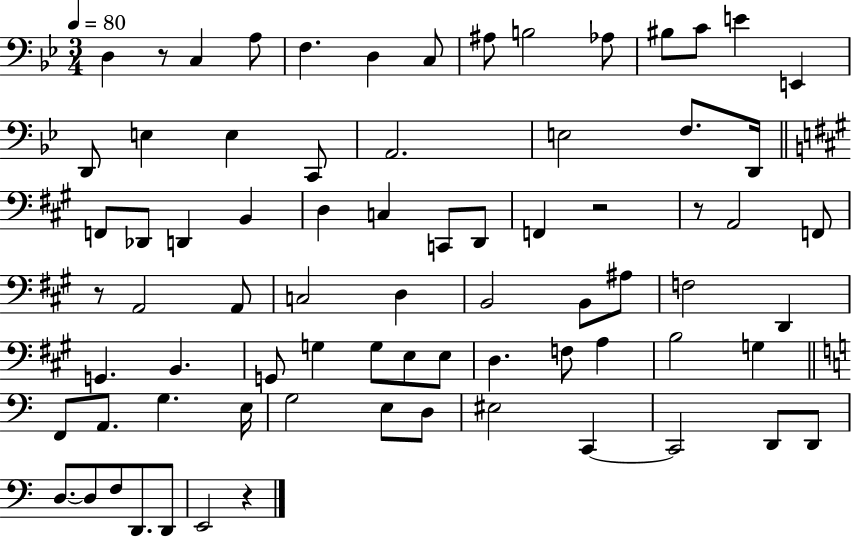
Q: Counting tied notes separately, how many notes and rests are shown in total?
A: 76